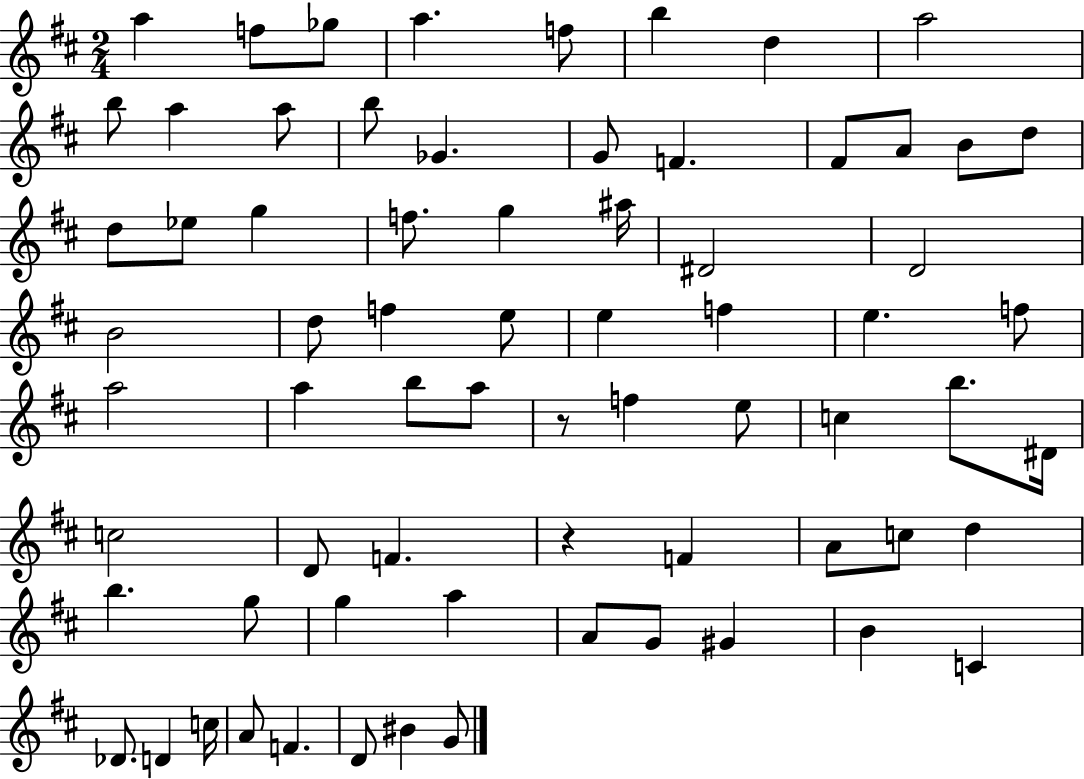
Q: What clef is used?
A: treble